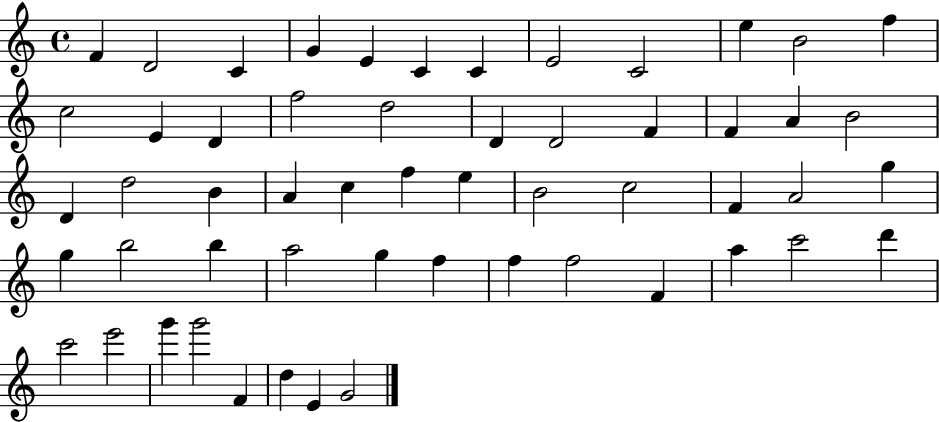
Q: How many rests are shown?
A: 0